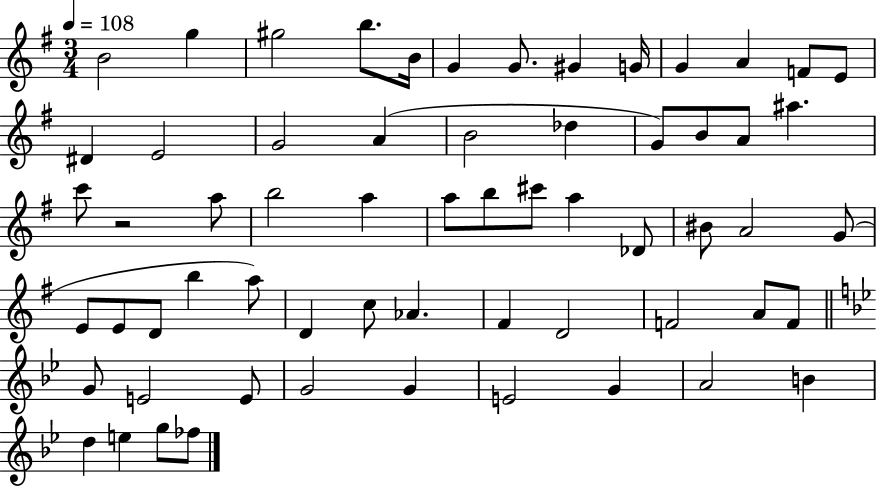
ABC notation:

X:1
T:
M:3/4
L:1/8
Q:1/4=108
K:G
B4 g2 | ^g4 b3/2 B/2 | G2 G3/2 ^G2 =G/2 | G2 A2 =F E |
^D2 E4 | G4 (A2 | B4 _d2 | G) B A ^a3 |
c' z4 a | b4 a2 | a b ^c' a2 _D | ^B A4 (G |
E E D b2 a) | D2 c _A3 | F2 D4 | =F4 A =F ||
K:Bb
G =E4 =E | G4 G2 | =E4 G2 | A4 =B2 |
d2 =e2 g _f |]